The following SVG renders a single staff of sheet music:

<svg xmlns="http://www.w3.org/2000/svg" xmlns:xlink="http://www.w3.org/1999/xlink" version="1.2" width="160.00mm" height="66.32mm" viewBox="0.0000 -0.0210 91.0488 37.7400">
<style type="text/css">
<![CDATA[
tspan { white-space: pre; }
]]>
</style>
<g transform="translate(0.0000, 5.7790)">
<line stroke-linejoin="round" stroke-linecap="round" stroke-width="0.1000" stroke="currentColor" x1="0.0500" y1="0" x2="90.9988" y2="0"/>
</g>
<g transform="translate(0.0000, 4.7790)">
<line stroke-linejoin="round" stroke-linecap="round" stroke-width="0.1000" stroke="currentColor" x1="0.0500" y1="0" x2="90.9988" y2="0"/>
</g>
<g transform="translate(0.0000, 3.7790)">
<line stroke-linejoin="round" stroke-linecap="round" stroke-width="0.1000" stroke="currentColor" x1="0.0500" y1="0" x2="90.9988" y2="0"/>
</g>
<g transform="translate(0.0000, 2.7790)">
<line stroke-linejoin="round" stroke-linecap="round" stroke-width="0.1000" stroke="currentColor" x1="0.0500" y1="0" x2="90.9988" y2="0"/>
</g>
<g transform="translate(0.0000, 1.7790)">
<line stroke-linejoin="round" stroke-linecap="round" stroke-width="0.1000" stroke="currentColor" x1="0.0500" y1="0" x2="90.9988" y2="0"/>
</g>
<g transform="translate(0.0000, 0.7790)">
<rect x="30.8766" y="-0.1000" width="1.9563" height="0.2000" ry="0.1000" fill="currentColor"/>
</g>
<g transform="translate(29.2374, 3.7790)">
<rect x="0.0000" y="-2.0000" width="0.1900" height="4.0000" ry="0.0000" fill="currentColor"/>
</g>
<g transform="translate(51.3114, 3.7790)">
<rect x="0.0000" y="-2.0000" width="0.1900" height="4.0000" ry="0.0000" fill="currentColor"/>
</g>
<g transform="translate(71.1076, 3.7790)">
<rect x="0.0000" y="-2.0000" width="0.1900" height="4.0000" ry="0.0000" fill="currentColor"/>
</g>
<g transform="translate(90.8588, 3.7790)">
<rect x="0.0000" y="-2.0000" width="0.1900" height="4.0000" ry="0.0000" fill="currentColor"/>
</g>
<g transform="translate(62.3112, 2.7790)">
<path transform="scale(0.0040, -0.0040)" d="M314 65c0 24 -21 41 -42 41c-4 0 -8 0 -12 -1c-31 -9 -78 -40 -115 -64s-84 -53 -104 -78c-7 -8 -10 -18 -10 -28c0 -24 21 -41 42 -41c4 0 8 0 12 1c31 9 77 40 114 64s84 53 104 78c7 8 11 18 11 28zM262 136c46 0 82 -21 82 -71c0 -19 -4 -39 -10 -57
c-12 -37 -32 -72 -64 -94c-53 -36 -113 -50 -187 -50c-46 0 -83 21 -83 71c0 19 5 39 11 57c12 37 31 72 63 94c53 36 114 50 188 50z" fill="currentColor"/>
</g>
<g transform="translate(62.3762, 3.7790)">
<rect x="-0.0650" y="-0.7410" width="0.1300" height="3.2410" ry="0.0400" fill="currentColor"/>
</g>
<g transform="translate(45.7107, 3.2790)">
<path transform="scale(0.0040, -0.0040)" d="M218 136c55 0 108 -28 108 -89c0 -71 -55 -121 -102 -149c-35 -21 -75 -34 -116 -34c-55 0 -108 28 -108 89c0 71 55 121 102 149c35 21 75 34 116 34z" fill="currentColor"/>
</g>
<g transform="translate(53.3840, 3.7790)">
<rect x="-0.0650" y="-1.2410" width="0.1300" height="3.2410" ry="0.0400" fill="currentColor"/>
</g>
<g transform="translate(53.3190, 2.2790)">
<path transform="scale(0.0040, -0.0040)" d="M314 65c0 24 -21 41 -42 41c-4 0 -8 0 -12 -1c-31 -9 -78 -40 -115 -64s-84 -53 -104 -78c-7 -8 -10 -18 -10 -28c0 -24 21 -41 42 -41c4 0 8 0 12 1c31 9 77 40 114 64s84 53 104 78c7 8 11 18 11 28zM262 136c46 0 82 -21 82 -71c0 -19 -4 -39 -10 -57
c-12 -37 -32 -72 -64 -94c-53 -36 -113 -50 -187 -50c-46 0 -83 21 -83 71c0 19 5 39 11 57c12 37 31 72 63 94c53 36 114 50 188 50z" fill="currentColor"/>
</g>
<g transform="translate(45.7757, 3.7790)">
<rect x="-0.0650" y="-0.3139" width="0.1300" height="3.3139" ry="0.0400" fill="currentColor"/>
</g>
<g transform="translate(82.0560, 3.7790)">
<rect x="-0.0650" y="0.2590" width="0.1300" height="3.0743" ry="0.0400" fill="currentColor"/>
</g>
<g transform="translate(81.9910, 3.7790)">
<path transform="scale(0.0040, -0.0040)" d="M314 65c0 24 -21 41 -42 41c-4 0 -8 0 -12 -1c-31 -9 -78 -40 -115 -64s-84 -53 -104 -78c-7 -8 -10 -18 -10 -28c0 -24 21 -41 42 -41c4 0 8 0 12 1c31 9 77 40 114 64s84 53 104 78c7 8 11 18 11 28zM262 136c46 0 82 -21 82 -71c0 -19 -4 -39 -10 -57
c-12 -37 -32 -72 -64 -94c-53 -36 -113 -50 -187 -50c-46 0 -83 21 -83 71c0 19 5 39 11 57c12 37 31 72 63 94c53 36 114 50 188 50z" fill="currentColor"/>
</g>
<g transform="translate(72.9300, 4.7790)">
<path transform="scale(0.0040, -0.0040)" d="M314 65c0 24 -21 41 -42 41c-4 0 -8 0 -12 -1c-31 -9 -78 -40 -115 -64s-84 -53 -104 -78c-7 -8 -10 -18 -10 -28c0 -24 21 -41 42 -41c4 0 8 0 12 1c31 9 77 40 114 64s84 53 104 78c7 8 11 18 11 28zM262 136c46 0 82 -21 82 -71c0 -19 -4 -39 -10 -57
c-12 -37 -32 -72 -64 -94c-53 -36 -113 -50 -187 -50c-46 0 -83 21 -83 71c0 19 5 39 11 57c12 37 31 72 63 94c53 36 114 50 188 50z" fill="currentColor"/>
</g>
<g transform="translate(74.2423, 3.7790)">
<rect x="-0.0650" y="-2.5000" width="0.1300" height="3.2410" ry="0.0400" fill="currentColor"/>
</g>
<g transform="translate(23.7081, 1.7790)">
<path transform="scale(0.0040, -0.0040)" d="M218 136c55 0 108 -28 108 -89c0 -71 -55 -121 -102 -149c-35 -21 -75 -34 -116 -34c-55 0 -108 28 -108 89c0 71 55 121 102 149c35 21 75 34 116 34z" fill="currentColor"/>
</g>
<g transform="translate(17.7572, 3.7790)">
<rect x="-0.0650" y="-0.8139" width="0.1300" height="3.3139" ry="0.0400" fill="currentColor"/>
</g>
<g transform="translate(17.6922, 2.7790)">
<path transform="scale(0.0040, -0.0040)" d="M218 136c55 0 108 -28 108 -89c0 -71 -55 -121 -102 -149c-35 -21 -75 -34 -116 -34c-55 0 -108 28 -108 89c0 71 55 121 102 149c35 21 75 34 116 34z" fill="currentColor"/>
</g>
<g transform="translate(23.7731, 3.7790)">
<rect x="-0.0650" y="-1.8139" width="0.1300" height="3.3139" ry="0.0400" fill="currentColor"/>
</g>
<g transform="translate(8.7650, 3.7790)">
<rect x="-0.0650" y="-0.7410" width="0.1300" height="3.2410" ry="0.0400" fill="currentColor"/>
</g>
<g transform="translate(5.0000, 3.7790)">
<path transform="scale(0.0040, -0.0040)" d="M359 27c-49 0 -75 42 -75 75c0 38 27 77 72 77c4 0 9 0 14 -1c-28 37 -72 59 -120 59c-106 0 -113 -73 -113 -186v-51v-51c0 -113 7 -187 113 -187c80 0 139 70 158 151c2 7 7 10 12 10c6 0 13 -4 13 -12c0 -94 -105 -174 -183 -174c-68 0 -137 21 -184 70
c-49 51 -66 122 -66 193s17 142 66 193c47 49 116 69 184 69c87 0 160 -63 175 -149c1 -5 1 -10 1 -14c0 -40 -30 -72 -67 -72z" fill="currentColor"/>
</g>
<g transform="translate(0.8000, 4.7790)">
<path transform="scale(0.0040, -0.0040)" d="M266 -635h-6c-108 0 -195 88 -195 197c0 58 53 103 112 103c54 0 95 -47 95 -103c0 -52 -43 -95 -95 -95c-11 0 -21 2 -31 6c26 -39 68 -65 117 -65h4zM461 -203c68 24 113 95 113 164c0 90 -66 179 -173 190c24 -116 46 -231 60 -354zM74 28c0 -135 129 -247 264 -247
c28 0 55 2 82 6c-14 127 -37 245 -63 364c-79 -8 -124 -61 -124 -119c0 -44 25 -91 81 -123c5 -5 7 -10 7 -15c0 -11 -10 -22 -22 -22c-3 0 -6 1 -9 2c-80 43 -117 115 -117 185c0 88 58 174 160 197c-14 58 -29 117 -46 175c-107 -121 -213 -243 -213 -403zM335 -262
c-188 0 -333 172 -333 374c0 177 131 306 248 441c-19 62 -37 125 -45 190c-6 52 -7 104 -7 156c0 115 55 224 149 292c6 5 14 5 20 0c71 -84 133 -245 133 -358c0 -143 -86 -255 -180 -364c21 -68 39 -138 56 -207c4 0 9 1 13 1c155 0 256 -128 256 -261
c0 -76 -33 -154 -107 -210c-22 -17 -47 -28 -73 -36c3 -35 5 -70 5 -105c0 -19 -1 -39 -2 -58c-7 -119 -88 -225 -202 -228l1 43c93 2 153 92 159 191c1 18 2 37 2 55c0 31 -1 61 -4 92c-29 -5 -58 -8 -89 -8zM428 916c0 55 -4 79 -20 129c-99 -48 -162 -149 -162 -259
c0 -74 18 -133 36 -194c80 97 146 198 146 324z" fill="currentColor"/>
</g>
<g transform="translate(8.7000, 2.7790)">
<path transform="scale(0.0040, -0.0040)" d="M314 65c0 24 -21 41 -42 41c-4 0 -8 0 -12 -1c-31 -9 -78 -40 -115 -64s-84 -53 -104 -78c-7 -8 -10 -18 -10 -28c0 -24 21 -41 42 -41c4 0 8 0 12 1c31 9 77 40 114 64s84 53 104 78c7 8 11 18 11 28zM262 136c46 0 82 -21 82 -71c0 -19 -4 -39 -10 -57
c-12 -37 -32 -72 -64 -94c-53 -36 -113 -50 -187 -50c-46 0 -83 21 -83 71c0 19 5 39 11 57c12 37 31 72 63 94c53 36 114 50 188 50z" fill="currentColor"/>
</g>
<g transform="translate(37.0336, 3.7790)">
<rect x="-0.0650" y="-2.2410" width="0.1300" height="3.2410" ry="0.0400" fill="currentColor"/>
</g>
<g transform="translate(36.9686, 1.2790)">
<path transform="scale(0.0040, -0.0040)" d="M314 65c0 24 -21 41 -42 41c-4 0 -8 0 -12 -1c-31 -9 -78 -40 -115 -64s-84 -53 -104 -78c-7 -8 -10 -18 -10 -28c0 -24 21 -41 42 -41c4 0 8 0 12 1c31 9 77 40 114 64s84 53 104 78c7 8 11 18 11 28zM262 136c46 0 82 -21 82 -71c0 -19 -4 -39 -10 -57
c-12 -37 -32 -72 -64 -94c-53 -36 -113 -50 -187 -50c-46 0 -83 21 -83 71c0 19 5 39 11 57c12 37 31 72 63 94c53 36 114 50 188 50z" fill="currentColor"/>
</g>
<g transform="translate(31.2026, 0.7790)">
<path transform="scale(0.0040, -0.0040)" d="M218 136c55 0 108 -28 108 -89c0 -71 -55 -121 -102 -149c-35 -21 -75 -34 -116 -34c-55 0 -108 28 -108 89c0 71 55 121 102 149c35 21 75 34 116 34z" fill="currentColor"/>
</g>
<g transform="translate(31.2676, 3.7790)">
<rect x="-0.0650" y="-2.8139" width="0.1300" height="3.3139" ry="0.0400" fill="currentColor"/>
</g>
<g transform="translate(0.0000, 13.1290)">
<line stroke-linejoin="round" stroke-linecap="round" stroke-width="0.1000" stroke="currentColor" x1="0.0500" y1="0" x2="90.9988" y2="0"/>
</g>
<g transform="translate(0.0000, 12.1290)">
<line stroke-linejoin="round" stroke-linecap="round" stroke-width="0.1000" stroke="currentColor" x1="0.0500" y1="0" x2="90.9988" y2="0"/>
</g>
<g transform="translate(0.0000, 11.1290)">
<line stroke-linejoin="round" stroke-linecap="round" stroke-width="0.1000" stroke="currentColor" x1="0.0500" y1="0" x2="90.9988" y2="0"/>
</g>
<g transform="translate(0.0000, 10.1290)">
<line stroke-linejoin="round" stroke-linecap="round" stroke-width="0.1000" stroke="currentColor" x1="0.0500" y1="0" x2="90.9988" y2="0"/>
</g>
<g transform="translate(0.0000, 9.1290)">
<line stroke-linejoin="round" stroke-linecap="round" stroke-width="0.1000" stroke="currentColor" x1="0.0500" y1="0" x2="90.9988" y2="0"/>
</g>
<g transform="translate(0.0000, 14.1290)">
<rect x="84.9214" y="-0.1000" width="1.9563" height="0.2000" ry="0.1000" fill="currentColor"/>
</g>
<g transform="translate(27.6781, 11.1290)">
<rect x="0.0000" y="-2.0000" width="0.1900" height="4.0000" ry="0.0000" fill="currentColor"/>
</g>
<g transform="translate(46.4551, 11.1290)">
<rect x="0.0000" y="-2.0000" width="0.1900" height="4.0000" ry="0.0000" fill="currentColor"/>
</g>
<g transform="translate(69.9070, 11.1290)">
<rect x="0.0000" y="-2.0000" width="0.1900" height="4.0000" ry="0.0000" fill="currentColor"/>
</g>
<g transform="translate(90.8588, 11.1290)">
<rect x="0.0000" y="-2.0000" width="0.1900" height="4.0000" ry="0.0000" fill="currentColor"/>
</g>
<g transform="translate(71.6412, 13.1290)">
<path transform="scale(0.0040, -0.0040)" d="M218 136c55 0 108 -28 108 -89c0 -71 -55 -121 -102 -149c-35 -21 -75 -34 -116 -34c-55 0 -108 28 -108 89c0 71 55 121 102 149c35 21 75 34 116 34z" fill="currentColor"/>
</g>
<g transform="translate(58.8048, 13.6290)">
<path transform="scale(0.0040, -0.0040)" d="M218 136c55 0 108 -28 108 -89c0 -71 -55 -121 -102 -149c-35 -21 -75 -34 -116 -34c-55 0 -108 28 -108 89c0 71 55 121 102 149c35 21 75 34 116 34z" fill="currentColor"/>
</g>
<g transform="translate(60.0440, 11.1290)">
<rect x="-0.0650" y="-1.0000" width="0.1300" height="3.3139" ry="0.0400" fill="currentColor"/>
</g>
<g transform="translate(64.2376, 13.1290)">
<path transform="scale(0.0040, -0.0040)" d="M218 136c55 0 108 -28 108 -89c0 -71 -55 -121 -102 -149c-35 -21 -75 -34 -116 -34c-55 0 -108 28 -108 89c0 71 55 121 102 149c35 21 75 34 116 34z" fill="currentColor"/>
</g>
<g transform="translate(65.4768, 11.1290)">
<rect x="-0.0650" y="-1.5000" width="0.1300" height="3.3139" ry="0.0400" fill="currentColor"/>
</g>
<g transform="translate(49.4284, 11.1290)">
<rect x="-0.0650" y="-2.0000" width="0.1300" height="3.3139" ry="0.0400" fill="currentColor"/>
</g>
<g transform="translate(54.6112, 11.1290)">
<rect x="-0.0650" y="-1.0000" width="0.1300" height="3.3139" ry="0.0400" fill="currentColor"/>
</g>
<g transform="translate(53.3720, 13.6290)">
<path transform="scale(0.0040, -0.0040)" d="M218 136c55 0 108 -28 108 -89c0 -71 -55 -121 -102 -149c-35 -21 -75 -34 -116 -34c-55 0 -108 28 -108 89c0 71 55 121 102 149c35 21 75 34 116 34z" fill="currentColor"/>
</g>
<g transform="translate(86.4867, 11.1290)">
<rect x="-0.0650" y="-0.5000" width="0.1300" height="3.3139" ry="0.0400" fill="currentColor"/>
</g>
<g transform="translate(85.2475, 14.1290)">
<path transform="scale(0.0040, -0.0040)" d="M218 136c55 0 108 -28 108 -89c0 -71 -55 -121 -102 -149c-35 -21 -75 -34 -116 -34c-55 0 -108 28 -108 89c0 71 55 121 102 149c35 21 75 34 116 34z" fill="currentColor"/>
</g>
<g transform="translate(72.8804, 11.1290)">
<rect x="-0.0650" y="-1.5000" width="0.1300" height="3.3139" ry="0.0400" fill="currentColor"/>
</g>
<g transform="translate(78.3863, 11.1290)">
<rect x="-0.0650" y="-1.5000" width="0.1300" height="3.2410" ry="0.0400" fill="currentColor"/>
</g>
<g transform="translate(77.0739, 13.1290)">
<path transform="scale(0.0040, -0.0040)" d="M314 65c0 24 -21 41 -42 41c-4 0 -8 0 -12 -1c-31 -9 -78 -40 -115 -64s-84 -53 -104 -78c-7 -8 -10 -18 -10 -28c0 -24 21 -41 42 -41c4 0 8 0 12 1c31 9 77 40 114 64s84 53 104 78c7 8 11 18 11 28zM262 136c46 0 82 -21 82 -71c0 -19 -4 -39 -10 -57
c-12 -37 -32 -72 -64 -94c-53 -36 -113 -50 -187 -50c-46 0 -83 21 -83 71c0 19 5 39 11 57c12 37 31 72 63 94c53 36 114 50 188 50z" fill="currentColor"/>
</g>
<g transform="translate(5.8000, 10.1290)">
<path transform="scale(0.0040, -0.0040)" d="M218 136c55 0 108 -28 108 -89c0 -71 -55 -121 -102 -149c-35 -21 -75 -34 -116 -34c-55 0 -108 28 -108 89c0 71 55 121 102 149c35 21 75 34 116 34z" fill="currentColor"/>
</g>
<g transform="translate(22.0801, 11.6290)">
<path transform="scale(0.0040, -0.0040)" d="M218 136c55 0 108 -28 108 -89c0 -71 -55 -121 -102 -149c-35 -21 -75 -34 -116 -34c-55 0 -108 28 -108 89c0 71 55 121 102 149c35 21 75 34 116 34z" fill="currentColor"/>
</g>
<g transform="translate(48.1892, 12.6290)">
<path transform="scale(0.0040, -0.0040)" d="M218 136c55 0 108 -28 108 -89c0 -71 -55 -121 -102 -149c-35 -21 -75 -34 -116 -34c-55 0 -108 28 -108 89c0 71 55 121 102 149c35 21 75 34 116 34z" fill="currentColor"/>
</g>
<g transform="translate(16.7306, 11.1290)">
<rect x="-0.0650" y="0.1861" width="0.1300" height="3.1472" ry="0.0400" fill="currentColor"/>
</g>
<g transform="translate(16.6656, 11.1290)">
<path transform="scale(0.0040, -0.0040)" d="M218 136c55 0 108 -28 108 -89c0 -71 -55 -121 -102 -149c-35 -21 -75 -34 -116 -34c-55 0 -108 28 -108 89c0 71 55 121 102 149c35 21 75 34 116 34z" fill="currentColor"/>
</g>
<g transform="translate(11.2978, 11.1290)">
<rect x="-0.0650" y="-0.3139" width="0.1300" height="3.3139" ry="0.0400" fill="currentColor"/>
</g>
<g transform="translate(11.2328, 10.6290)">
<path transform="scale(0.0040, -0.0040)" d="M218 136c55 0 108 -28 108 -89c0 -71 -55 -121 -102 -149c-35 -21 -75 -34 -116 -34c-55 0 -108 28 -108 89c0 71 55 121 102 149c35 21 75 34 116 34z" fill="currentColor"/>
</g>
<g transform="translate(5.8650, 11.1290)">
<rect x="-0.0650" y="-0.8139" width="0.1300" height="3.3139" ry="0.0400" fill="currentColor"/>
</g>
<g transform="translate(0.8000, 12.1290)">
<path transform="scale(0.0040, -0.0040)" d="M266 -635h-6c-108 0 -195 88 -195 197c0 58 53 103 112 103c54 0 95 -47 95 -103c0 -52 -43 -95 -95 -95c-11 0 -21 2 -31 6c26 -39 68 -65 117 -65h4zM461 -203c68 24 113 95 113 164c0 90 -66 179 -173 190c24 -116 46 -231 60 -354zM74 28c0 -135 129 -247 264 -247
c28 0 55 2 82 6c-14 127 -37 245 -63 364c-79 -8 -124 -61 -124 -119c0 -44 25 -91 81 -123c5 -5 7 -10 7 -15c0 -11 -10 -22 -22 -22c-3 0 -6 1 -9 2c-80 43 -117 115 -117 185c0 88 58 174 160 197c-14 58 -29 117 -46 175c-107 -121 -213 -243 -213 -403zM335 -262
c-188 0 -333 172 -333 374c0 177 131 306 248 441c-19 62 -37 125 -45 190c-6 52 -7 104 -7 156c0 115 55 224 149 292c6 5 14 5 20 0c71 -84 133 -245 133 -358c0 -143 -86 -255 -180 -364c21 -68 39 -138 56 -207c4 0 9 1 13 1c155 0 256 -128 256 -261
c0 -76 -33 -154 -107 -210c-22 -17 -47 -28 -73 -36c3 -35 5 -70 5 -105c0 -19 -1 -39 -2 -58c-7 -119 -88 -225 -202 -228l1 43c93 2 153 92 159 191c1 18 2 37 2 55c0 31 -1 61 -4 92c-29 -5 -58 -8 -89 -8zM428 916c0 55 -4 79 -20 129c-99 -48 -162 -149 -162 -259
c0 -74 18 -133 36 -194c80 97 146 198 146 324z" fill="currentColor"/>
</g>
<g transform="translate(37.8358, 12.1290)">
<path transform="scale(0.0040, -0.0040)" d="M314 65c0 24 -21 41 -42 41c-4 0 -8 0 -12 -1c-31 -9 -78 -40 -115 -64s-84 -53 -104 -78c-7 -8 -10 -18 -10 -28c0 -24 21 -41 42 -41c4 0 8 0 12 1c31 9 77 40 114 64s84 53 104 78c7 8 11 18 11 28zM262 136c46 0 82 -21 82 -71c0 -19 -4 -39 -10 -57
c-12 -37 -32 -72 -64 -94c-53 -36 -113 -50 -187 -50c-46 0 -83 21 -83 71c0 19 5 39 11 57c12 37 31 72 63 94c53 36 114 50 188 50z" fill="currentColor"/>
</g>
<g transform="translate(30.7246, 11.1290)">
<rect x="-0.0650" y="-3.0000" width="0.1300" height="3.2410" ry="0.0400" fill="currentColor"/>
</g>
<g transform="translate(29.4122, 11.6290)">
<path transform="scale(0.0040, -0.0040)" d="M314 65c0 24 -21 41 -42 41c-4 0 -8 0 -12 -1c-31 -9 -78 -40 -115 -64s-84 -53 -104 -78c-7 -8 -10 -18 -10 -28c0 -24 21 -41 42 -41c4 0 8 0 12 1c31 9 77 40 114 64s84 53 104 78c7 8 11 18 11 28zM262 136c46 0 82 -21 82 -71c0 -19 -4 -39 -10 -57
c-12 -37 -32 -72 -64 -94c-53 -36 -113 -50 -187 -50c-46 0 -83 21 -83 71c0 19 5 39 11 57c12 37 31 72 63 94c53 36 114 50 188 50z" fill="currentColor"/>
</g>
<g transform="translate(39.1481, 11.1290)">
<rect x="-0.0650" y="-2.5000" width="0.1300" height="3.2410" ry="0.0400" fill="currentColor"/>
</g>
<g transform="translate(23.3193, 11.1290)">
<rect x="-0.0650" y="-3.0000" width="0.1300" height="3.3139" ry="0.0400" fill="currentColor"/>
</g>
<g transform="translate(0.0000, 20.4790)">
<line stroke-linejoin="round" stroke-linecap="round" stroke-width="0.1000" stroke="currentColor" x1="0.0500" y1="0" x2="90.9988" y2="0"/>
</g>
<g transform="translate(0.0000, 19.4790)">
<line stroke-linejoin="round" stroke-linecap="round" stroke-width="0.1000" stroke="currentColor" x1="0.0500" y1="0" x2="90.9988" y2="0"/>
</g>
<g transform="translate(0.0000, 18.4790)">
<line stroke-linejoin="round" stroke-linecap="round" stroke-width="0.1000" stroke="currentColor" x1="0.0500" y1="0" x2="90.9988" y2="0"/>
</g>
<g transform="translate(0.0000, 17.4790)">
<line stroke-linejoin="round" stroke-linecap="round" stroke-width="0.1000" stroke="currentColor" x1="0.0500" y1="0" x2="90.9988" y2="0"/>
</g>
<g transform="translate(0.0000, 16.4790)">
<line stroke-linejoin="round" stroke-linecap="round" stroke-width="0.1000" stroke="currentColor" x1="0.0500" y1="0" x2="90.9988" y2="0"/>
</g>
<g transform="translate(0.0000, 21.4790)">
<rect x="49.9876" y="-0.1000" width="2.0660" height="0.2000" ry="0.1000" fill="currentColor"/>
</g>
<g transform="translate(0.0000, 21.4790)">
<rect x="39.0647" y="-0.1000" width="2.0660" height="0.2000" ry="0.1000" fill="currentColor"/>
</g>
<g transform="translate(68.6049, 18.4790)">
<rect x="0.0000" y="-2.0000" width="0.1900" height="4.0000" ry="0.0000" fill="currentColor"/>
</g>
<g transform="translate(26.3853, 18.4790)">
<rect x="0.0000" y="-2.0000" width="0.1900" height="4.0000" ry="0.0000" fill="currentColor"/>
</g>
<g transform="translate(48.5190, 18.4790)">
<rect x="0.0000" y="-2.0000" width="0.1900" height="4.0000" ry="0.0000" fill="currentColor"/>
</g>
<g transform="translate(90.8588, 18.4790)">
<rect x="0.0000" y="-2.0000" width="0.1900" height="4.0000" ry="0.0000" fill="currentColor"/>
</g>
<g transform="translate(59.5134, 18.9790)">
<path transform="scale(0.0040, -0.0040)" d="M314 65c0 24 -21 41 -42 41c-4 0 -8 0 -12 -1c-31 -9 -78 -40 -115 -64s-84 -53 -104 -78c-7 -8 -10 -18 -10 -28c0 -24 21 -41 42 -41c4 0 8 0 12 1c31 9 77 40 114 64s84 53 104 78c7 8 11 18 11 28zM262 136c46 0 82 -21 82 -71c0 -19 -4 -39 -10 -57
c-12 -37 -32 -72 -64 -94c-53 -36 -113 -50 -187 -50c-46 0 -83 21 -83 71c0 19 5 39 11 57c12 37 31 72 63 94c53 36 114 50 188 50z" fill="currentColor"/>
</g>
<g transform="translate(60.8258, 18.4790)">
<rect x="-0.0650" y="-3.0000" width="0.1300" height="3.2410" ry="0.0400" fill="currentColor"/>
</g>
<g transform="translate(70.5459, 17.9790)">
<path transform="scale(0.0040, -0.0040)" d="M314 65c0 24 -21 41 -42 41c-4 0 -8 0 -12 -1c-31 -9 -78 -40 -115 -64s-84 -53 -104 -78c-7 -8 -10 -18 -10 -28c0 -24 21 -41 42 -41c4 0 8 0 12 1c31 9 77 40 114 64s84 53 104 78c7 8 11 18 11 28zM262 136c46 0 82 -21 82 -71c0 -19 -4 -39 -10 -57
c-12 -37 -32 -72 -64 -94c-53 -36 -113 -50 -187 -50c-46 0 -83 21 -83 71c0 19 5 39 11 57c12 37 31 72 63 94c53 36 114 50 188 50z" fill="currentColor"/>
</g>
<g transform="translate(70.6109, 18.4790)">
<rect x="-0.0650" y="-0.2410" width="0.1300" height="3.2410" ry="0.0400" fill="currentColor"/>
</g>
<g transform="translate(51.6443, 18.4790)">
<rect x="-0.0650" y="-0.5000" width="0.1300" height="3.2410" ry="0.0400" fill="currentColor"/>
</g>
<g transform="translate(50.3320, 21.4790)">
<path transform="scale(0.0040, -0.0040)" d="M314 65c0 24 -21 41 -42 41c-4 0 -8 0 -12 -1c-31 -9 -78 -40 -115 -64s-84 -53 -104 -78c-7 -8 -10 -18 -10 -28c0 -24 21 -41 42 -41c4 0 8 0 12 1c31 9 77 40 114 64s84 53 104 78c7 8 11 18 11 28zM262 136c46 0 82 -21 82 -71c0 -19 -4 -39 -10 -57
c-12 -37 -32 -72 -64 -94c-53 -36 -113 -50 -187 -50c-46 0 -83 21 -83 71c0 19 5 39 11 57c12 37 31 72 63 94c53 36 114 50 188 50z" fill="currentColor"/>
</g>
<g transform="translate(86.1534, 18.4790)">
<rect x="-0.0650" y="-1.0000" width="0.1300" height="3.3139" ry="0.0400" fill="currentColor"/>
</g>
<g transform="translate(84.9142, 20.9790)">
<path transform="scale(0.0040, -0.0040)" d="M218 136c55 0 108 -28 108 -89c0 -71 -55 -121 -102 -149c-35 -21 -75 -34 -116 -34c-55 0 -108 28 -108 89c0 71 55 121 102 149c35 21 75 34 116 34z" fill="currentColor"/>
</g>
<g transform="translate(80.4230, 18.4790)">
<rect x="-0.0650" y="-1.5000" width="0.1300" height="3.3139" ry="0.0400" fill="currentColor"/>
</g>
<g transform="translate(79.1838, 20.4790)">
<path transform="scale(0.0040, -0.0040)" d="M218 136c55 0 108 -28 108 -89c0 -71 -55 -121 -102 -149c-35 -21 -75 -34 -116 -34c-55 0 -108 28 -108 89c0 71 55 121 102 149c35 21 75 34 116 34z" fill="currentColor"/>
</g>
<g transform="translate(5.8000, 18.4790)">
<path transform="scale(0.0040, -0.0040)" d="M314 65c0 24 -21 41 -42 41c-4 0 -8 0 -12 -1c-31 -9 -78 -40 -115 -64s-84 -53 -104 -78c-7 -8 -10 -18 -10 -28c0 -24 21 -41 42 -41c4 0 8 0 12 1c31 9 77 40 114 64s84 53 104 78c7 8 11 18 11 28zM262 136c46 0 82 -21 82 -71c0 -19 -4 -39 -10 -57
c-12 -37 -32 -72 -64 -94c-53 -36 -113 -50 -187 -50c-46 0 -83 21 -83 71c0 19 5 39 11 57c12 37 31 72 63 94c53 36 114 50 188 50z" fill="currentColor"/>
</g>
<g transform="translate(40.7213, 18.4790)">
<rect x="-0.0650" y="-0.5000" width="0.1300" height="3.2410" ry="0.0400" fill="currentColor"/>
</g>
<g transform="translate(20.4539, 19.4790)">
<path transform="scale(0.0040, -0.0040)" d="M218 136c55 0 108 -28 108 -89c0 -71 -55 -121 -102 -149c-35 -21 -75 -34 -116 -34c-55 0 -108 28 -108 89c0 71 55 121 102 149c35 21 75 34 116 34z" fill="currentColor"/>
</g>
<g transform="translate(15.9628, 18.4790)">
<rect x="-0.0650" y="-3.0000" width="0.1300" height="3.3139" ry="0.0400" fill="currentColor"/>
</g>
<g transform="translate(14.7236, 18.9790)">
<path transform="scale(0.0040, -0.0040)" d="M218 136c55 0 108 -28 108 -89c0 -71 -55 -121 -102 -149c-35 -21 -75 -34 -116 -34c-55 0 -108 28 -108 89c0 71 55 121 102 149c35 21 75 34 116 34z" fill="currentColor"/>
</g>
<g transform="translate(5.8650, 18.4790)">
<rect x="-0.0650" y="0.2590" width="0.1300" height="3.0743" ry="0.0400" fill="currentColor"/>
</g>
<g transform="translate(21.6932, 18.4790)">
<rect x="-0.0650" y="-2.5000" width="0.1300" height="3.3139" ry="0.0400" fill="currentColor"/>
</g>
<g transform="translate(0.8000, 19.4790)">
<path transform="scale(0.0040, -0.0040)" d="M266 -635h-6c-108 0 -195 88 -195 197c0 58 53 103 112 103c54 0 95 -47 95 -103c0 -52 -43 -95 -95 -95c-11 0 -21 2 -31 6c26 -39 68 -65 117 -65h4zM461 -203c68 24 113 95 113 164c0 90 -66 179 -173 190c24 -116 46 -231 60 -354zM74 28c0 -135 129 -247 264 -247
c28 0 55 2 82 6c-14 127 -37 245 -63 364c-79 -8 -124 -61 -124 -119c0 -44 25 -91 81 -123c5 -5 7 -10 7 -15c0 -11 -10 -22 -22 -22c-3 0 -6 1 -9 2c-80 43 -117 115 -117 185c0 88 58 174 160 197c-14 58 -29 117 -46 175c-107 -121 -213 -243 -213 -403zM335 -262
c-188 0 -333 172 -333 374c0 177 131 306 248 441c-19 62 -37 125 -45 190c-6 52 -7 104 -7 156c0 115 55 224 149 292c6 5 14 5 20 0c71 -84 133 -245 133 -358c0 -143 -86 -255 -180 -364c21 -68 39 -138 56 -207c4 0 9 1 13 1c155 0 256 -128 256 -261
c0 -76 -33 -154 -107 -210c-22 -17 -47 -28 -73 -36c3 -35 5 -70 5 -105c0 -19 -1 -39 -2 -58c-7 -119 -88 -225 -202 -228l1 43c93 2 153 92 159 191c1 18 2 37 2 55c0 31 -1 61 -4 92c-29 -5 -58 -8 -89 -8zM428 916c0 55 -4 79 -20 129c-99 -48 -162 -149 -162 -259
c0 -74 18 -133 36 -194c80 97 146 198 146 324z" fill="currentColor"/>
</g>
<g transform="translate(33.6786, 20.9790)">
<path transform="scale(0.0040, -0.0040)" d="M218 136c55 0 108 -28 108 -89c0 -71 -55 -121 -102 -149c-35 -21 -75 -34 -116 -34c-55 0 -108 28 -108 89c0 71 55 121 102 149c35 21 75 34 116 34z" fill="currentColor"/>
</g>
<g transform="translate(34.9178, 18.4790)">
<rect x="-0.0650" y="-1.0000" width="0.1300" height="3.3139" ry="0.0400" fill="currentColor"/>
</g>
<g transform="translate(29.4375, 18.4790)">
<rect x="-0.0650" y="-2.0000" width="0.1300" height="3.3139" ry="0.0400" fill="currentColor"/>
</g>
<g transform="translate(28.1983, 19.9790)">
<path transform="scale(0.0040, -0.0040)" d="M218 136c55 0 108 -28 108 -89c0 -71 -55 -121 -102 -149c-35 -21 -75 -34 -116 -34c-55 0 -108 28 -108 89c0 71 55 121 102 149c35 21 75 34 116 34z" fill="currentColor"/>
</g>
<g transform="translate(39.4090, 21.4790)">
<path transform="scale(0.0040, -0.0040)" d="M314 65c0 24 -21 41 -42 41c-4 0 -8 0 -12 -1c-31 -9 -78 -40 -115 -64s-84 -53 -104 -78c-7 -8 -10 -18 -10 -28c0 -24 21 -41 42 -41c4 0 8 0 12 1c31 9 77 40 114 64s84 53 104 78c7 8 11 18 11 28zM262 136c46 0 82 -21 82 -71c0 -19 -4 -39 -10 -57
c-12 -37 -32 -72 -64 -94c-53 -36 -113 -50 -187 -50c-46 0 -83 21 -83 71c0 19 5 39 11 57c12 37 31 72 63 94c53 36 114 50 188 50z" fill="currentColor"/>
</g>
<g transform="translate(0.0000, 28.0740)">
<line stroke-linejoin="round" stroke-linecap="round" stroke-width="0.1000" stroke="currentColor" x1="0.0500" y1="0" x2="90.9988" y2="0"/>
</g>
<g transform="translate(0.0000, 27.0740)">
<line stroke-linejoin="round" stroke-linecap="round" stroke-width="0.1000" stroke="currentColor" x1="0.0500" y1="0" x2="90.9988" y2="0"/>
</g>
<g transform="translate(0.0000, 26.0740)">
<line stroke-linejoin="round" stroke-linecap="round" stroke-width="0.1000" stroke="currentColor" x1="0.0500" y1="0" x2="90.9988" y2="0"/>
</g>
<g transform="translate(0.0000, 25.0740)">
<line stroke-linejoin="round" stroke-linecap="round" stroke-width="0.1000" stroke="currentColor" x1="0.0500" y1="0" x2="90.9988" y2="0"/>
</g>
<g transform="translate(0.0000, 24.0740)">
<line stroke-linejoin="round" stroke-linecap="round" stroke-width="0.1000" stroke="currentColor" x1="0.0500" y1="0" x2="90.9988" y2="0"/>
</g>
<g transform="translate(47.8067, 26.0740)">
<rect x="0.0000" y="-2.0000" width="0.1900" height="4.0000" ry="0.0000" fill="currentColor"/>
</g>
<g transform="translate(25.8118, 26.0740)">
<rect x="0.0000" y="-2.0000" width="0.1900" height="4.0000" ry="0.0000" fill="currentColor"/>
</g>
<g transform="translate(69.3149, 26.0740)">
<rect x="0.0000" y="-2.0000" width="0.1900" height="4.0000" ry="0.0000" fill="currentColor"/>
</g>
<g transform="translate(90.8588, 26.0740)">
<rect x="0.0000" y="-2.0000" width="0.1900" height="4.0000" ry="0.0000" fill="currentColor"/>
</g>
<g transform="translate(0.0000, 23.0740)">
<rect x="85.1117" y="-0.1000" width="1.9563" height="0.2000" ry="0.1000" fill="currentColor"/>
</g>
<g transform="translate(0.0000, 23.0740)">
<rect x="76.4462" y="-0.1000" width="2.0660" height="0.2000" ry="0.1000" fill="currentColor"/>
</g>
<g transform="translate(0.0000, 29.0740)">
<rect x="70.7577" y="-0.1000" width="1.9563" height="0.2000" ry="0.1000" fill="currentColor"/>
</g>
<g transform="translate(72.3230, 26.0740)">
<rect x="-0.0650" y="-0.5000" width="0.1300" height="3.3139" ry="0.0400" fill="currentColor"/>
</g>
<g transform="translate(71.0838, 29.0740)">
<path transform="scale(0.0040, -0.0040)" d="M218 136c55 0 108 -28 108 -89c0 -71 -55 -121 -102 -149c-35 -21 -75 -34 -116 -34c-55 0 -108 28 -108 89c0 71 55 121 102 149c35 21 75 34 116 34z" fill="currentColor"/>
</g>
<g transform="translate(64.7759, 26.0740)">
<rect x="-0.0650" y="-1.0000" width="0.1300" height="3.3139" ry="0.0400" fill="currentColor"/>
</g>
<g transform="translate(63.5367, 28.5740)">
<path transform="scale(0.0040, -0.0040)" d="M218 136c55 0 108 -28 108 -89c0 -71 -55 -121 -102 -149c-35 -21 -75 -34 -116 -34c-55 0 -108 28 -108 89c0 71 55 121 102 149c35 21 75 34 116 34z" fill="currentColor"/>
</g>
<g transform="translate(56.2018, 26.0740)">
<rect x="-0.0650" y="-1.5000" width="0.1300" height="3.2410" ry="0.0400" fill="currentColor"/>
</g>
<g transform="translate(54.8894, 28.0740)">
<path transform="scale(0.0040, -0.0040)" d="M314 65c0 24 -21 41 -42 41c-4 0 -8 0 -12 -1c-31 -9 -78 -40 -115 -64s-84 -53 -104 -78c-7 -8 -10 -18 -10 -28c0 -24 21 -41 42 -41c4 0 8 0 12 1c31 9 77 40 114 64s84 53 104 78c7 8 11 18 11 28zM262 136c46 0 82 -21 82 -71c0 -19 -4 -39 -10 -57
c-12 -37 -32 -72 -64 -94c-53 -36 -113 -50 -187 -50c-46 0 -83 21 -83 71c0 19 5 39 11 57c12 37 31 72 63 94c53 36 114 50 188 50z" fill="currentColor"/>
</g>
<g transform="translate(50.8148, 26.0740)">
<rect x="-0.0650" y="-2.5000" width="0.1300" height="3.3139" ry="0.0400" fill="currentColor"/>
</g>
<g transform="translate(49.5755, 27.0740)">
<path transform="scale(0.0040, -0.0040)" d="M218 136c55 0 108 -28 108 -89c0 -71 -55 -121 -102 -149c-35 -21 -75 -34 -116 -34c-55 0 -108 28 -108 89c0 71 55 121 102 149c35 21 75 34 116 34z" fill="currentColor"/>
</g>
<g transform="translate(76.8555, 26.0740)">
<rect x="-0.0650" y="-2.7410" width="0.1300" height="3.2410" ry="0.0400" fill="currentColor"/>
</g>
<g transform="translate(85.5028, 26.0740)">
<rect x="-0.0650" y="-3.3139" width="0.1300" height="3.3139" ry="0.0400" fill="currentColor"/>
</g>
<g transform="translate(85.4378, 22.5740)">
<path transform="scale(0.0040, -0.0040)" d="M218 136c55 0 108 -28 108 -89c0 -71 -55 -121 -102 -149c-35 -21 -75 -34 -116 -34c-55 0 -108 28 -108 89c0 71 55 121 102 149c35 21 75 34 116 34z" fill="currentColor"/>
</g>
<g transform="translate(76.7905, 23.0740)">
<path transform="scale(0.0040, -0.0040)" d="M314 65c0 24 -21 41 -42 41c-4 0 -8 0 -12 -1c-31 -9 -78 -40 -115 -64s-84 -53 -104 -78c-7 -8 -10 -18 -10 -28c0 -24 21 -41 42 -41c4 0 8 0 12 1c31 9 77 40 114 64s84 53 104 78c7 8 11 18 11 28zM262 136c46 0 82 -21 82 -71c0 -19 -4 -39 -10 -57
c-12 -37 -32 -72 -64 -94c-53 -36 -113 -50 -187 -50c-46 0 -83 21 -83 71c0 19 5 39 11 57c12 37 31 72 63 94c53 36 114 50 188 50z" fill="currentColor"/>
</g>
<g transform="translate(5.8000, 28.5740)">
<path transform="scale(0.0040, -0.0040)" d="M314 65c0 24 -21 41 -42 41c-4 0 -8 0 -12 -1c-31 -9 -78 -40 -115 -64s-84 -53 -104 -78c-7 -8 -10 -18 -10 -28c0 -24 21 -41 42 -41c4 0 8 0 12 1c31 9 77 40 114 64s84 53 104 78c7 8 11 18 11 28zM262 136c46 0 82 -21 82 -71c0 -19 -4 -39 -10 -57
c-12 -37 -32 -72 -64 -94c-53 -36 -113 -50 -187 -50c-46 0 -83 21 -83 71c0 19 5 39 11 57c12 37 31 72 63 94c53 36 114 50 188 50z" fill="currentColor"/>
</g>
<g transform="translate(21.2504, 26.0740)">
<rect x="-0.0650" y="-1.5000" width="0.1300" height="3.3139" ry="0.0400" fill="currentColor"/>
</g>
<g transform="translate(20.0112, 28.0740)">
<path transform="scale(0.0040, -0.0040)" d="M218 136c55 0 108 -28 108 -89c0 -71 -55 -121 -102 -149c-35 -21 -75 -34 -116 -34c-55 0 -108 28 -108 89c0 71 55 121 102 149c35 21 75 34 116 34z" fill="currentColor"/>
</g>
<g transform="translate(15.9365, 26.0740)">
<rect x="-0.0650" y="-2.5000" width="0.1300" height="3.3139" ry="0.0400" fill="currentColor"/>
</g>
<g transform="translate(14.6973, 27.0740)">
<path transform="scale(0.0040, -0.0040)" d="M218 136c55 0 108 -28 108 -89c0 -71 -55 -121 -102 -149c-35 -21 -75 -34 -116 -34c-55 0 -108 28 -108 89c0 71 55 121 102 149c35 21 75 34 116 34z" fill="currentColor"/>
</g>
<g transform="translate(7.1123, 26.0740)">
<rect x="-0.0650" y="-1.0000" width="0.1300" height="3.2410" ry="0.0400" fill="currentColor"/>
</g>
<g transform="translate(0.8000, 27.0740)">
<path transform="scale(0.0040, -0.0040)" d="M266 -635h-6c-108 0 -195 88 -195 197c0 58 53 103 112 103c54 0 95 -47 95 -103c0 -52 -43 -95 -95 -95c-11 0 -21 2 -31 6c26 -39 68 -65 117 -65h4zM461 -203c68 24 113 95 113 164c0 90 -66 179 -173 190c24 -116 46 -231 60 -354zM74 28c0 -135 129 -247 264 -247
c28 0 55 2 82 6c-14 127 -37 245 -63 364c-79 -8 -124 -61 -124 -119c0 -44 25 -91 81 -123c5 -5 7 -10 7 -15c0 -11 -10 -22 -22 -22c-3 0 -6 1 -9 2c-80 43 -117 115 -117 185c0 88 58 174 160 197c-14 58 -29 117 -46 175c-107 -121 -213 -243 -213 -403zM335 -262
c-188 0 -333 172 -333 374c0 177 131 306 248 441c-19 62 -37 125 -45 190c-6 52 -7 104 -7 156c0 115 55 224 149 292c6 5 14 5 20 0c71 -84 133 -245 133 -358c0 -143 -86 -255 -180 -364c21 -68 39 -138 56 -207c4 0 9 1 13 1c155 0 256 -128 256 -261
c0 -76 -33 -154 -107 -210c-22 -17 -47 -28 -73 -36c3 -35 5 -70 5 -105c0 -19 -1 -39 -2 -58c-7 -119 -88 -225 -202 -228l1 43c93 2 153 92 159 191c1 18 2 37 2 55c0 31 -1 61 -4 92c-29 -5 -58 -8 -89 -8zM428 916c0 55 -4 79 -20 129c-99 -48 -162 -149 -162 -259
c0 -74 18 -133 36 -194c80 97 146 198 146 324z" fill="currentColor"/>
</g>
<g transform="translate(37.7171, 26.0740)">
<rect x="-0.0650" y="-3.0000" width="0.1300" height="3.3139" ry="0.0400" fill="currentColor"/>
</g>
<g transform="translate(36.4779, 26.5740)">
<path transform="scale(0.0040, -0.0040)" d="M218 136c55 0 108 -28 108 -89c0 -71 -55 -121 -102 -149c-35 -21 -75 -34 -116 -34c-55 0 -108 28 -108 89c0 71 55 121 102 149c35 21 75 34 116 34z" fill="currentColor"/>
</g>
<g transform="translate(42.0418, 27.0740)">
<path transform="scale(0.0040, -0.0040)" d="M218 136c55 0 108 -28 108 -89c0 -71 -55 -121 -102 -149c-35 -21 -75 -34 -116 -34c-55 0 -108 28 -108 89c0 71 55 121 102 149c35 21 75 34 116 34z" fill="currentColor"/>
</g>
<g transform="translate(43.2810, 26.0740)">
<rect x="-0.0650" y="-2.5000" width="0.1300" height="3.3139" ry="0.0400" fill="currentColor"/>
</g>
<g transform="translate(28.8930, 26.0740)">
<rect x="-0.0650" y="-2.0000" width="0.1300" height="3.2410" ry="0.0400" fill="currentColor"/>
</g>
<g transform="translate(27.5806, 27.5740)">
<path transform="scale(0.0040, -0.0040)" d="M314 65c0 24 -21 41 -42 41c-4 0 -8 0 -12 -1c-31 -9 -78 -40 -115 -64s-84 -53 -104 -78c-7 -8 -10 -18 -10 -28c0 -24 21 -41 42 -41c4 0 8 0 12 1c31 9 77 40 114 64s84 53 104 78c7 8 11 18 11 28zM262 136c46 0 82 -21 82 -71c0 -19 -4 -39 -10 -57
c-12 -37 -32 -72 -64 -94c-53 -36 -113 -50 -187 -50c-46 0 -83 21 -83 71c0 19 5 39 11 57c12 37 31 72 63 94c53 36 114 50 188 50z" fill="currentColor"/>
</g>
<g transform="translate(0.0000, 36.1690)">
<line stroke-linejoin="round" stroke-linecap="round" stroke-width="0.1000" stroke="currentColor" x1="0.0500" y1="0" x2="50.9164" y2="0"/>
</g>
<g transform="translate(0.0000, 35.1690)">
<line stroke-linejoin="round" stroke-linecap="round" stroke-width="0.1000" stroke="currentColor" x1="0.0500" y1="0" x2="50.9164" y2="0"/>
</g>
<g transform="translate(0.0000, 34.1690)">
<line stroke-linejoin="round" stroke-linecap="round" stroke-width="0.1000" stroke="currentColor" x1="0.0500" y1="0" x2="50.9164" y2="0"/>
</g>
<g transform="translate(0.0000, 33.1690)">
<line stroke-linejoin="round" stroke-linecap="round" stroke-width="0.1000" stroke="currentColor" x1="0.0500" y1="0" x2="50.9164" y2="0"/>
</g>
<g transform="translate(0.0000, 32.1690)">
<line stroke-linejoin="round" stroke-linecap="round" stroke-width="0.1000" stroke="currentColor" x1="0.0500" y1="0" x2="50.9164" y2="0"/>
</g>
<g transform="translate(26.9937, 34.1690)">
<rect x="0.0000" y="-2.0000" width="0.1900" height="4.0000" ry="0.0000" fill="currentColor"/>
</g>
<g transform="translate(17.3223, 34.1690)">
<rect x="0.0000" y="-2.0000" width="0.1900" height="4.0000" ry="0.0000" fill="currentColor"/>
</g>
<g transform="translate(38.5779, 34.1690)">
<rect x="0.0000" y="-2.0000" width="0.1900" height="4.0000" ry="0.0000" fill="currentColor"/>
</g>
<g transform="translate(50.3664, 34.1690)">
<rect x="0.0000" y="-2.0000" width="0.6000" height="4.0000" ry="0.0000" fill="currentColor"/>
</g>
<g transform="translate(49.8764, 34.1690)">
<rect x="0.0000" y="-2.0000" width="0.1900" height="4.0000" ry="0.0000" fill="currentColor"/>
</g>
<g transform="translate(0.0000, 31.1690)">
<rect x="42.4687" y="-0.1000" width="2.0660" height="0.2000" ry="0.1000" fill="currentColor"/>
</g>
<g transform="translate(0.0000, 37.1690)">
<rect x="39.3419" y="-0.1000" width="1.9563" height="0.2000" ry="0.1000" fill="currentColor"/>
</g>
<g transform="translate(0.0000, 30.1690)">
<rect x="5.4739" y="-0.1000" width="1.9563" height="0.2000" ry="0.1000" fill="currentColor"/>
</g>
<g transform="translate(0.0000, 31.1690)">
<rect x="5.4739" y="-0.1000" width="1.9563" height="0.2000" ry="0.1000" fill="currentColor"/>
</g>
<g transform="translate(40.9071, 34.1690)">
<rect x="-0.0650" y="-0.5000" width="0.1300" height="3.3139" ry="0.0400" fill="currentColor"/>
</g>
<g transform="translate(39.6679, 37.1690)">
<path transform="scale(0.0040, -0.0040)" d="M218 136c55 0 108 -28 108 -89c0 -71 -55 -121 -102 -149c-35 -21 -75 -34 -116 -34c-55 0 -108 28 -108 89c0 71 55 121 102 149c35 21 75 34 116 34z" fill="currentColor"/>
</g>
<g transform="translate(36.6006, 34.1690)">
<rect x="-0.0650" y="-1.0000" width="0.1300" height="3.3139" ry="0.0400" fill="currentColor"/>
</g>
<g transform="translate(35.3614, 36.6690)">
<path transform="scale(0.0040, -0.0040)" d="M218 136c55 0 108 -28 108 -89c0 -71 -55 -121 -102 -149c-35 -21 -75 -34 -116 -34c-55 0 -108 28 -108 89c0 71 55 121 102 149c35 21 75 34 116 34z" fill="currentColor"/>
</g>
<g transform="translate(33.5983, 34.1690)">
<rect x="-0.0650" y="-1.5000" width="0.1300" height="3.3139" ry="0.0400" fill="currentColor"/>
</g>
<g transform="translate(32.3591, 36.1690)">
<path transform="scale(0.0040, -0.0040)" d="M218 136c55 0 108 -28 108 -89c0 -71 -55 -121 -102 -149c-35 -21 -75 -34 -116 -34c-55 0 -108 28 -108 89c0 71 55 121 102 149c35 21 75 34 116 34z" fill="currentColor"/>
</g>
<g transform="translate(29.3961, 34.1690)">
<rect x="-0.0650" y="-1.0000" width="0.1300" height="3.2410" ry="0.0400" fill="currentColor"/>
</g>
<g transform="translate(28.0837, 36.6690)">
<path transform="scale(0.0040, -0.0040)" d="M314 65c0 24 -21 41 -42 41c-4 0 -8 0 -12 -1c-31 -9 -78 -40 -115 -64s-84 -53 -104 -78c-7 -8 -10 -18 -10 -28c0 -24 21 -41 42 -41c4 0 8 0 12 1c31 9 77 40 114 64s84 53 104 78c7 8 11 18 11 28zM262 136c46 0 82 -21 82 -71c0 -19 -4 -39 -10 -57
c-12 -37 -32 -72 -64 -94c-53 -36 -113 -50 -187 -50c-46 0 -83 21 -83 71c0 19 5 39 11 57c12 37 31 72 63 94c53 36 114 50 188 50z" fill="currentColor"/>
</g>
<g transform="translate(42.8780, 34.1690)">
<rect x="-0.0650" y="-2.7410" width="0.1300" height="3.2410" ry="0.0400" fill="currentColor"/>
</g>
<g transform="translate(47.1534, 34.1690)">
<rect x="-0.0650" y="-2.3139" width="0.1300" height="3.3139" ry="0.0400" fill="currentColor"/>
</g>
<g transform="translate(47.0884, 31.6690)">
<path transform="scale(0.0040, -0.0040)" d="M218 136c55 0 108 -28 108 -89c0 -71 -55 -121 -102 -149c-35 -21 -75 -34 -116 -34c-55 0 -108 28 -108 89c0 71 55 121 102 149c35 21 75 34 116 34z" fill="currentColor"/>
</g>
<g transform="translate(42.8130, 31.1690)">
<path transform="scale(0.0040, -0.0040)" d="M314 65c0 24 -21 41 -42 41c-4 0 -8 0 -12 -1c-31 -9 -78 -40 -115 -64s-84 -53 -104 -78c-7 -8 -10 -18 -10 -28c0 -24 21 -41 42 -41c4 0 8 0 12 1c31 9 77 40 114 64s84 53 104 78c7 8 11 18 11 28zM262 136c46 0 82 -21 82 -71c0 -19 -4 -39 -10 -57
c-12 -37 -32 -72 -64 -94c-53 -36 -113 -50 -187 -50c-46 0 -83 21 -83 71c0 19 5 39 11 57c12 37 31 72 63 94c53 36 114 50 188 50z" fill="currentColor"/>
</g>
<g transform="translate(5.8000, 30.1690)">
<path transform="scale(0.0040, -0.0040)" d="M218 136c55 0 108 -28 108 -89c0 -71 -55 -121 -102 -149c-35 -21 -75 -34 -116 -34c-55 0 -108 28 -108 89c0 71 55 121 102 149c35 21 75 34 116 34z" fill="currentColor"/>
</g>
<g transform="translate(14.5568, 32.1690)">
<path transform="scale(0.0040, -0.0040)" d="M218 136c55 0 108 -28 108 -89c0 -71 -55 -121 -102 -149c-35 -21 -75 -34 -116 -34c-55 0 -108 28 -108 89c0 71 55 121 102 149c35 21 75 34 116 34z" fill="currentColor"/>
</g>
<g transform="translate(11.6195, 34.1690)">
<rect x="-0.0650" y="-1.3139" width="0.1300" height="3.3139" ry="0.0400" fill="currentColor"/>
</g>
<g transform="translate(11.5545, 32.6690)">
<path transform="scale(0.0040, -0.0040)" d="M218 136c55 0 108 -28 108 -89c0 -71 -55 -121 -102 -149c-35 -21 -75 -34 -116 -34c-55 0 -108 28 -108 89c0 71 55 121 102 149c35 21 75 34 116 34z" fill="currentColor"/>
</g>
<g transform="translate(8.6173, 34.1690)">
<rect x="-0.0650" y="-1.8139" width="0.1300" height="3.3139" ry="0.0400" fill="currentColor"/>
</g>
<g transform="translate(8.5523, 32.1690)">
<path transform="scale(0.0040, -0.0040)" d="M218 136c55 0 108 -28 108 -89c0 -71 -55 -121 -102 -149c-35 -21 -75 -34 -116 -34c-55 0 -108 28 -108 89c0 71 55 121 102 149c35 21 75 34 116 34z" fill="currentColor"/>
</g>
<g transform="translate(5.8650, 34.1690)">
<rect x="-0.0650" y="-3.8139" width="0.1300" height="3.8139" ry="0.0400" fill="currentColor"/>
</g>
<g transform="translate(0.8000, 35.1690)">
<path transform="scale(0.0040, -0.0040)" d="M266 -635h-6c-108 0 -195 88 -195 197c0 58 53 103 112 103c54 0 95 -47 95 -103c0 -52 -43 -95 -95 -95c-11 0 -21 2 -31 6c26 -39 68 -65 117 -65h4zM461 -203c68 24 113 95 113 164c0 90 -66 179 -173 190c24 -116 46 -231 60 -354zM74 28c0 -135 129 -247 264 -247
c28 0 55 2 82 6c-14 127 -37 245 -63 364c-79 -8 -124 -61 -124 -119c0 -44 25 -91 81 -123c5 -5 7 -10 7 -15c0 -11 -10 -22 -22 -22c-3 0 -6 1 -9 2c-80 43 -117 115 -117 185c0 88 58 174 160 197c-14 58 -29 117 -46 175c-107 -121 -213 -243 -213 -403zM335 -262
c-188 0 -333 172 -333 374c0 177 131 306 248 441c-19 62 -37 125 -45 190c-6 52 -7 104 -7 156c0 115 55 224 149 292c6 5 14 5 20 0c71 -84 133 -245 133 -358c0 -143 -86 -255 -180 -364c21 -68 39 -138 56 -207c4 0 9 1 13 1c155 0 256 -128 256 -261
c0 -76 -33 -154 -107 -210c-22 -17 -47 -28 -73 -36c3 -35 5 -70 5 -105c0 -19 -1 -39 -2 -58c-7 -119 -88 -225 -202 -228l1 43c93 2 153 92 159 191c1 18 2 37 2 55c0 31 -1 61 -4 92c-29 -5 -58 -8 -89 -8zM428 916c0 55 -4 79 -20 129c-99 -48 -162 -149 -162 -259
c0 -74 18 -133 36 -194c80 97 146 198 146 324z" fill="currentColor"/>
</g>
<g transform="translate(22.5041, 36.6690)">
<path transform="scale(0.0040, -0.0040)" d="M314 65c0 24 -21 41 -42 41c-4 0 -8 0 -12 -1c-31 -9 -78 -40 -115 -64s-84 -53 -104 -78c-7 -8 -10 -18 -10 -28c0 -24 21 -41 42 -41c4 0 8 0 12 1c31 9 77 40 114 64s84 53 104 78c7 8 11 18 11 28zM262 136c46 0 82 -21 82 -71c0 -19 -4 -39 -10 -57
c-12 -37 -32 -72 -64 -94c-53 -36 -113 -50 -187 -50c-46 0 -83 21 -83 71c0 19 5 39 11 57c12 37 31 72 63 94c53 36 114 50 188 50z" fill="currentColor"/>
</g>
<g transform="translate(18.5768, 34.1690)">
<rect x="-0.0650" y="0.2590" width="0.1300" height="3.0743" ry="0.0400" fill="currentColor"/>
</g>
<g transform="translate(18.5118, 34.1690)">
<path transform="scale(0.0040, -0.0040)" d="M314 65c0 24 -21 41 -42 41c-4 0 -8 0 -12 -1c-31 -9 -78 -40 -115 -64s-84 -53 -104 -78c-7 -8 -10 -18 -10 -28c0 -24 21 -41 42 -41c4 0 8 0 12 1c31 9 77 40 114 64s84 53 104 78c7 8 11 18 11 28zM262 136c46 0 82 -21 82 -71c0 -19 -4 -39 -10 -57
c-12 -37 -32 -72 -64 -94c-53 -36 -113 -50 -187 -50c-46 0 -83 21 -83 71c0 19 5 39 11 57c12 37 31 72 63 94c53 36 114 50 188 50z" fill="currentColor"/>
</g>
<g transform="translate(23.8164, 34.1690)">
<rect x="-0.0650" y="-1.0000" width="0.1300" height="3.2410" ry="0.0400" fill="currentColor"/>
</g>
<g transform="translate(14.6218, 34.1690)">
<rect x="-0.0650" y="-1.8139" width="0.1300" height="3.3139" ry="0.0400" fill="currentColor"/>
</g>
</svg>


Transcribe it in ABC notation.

X:1
T:
M:C
L:1/8
K:C
d4 d2 f2 | a2 g4 c2 | e4 d4 | G4 B4 |
d2 c2 B2 A2 | A4 G4 | F2 D2 D2 E2 | E2 E4 C2 |
B4 A2 G2 | F2 D2 C4 | C4 A4 | c4 E2 D2 |
D4 G2 E2 | F4 A2 G2 | G2 E4 D2 | C2 a4 b2 |
c'2 f2 e2 f2 | B4 D4 | D4 E2 D2 | C2 a4 g2 |]